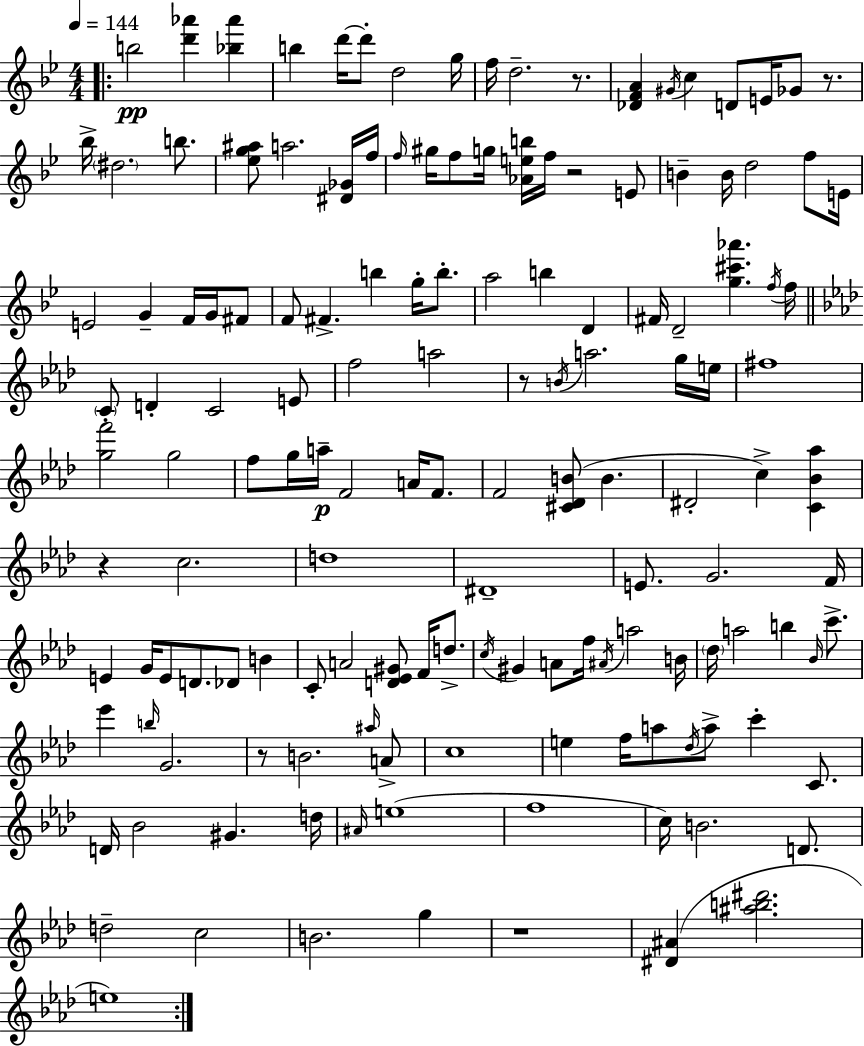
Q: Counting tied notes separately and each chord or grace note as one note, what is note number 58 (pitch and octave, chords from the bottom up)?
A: F5